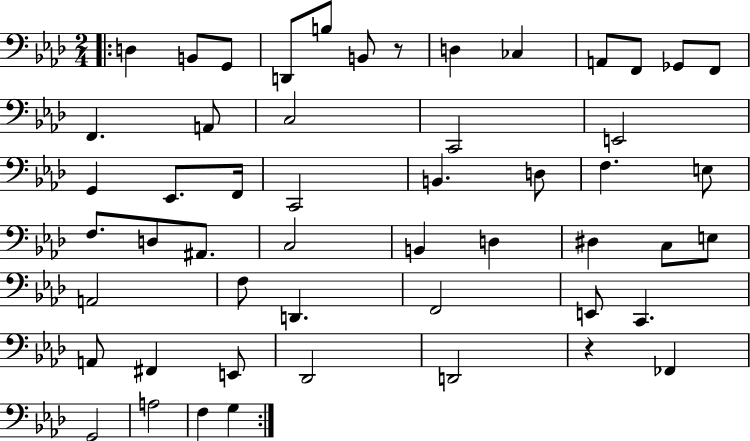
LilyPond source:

{
  \clef bass
  \numericTimeSignature
  \time 2/4
  \key aes \major
  \repeat volta 2 { \bar ".|:" d4 b,8 g,8 | d,8 b8 b,8 r8 | d4 ces4 | a,8 f,8 ges,8 f,8 | \break f,4. a,8 | c2 | c,2 | e,2 | \break g,4 ees,8. f,16 | c,2 | b,4. d8 | f4. e8 | \break f8. d8 ais,8. | c2 | b,4 d4 | dis4 c8 e8 | \break a,2 | f8 d,4. | f,2 | e,8 c,4. | \break a,8 fis,4 e,8 | des,2 | d,2 | r4 fes,4 | \break g,2 | a2 | f4 g4 | }
}